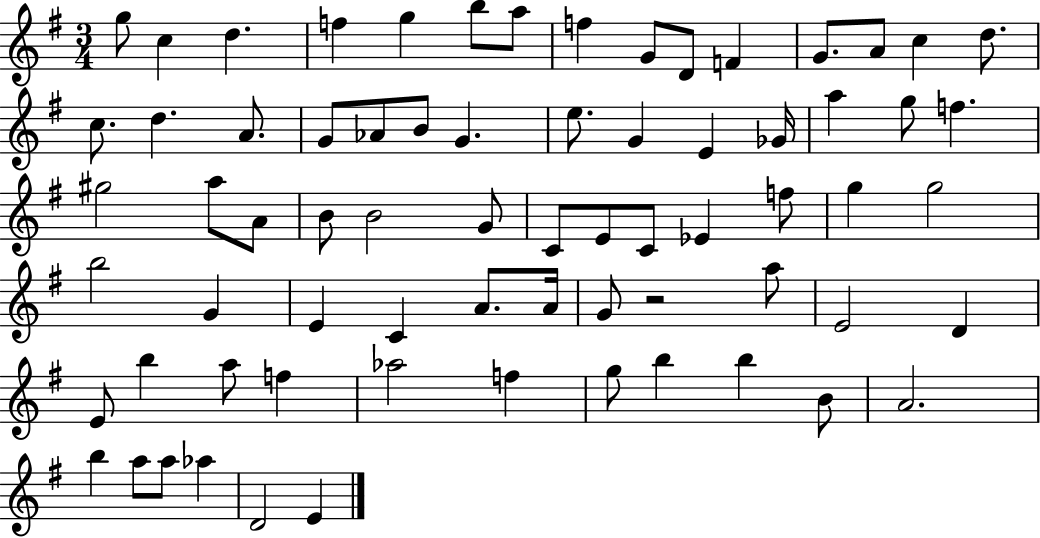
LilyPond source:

{
  \clef treble
  \numericTimeSignature
  \time 3/4
  \key g \major
  g''8 c''4 d''4. | f''4 g''4 b''8 a''8 | f''4 g'8 d'8 f'4 | g'8. a'8 c''4 d''8. | \break c''8. d''4. a'8. | g'8 aes'8 b'8 g'4. | e''8. g'4 e'4 ges'16 | a''4 g''8 f''4. | \break gis''2 a''8 a'8 | b'8 b'2 g'8 | c'8 e'8 c'8 ees'4 f''8 | g''4 g''2 | \break b''2 g'4 | e'4 c'4 a'8. a'16 | g'8 r2 a''8 | e'2 d'4 | \break e'8 b''4 a''8 f''4 | aes''2 f''4 | g''8 b''4 b''4 b'8 | a'2. | \break b''4 a''8 a''8 aes''4 | d'2 e'4 | \bar "|."
}